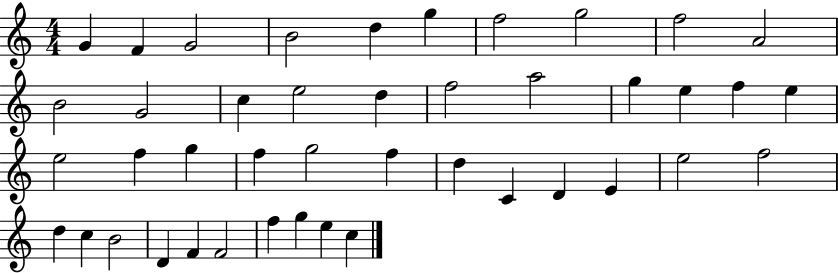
G4/q F4/q G4/h B4/h D5/q G5/q F5/h G5/h F5/h A4/h B4/h G4/h C5/q E5/h D5/q F5/h A5/h G5/q E5/q F5/q E5/q E5/h F5/q G5/q F5/q G5/h F5/q D5/q C4/q D4/q E4/q E5/h F5/h D5/q C5/q B4/h D4/q F4/q F4/h F5/q G5/q E5/q C5/q